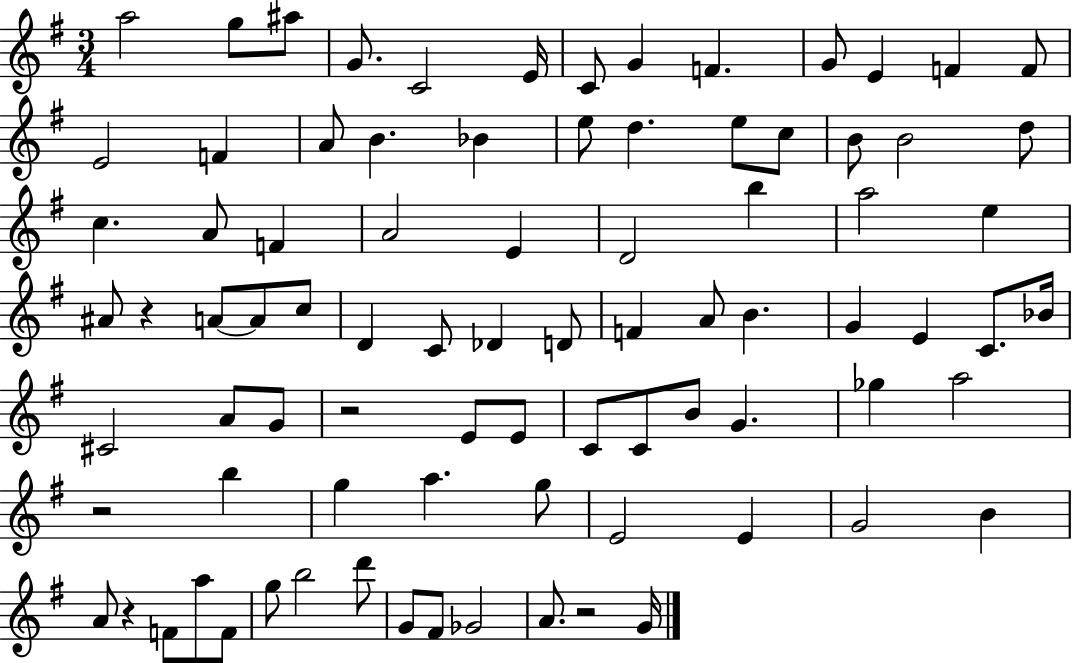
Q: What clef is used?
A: treble